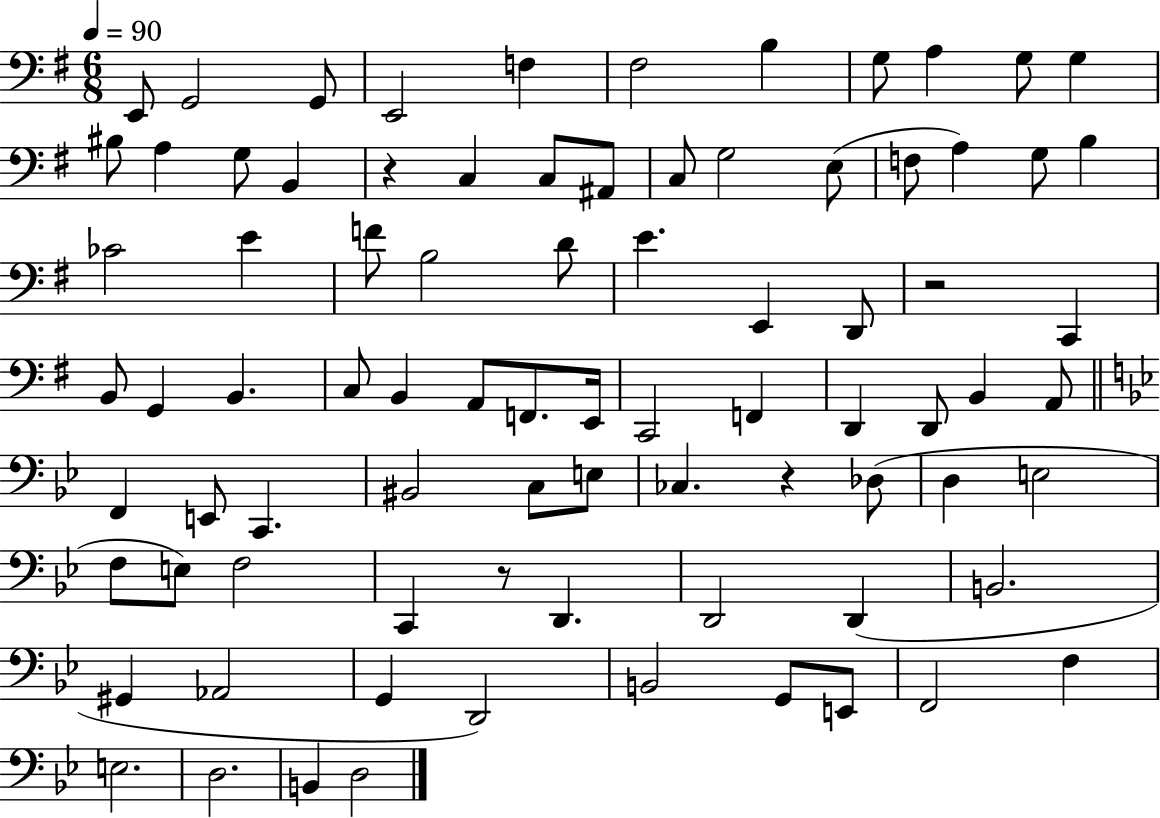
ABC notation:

X:1
T:
M:6/8
L:1/8
Q:1/4=90
K:G clef=bass
E,, G,,4 G,, | E,,4 =F,2 | F,4 B,2 | G, A,2 G, G,2 |
^B, A,2 G, =B,,2 | z2 C,2 C, ^A,, | C, G,4 (E, | =F, A,2) G, B,2 |
_C4 E2 | =F B,4 D | E3 E,,2 D,, | z4 C,,2 |
B,, G,,2 B,,3 | C, B,,2 A,, =F,,3/2 E,,/2 | C,,4 =F,,2 | D,,2 D,, B,,2 A,, ||
K:Gm clef=bass
F,,2 =E,, C,,3 | ^B,,4 C, =E, | _C,3 z2 (_D, | D,2 =E,4 |
F, =E,) F,4 | C,,2 z D,,3 | D,,4 (D,,2 | =B,,6 |
^G,,2 _A,,4 | G,,2 D,,4) | =B,,4 G,, =E,, | F,,4 F,2 |
=E,6 | D,6 | =B,,2 D,4 |]